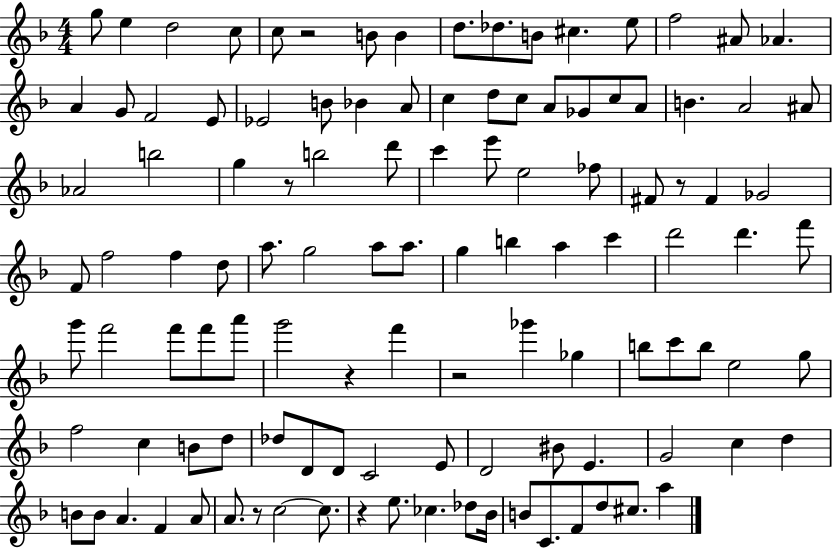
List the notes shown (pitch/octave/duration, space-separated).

G5/e E5/q D5/h C5/e C5/e R/h B4/e B4/q D5/e. Db5/e. B4/e C#5/q. E5/e F5/h A#4/e Ab4/q. A4/q G4/e F4/h E4/e Eb4/h B4/e Bb4/q A4/e C5/q D5/e C5/e A4/e Gb4/e C5/e A4/e B4/q. A4/h A#4/e Ab4/h B5/h G5/q R/e B5/h D6/e C6/q E6/e E5/h Fb5/e F#4/e R/e F#4/q Gb4/h F4/e F5/h F5/q D5/e A5/e. G5/h A5/e A5/e. G5/q B5/q A5/q C6/q D6/h D6/q. F6/e G6/e F6/h F6/e F6/e A6/e G6/h R/q F6/q R/h Gb6/q Gb5/q B5/e C6/e B5/e E5/h G5/e F5/h C5/q B4/e D5/e Db5/e D4/e D4/e C4/h E4/e D4/h B#4/e E4/q. G4/h C5/q D5/q B4/e B4/e A4/q. F4/q A4/e A4/e. R/e C5/h C5/e. R/q E5/e. Cb5/q. Db5/e Bb4/s B4/e C4/e. F4/e D5/e C#5/e. A5/q